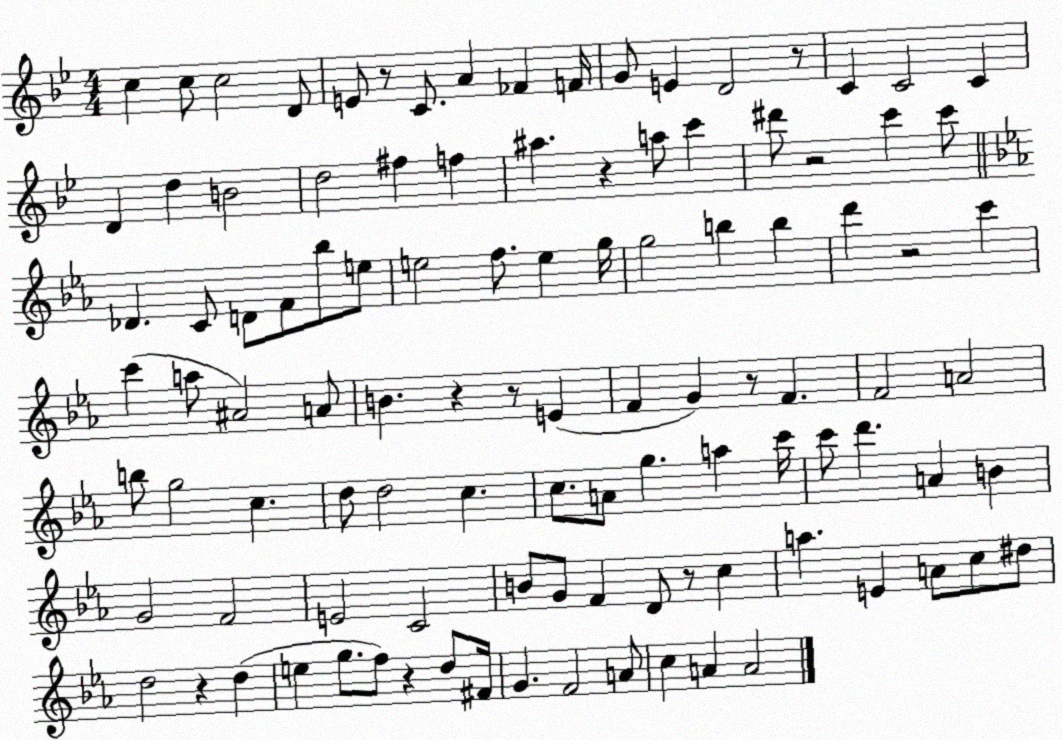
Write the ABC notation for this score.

X:1
T:
M:4/4
L:1/8
K:Bb
c2 c c4 D | =E z C3/2 A2 _F2 =F/2 | G =E2 D4 z | C2 C4 C2 |
D2 d2 =B4 | d4 ^f2 =f2 | ^a3 z2 =a c'2 | ^d' z4 c'2 c' ||
K:Cm
_D3 C =D F b =e | =e4 f3/2 =e2 g/2 | g4 =b2 =b2 | d'2 z4 c'2 |
(c'2 =a ^A4) =A | =B3 z2 z (=E2 | F2 G2) z F3 | F4 =A4 |
=b g4 c3 | d d4 c3 | c3/2 =A g3 =a2 c'/2 | c' d'3 =A2 =B2 |
G4 F4 | =E4 C4 | =B G F2 D z c2 | =a3 =E2 =A c ^d |
d4 z2 (d2 | =e2 g3/2 f) z2 d ^F/2 | G3 F4 =A | c2 =A2 =A4 |]